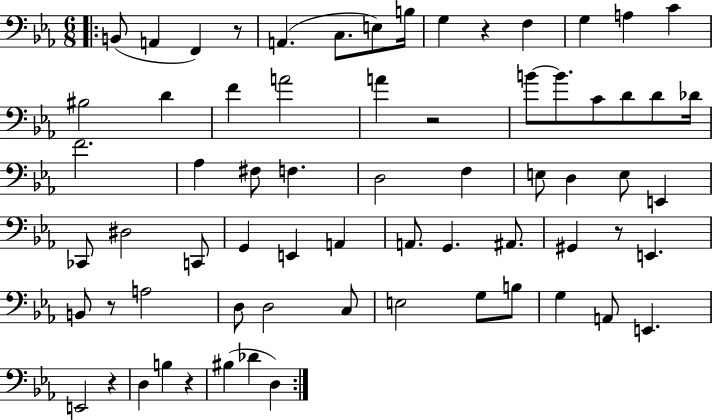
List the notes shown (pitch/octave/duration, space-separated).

B2/e A2/q F2/q R/e A2/q. C3/e. E3/e B3/s G3/q R/q F3/q G3/q A3/q C4/q B#3/h D4/q F4/q A4/h A4/q R/h B4/e B4/e. C4/e D4/e D4/e Db4/s F4/h. Ab3/q F#3/e F3/q. D3/h F3/q E3/e D3/q E3/e E2/q Cb2/e D#3/h C2/e G2/q E2/q A2/q A2/e. G2/q. A#2/e. G#2/q R/e E2/q. B2/e R/e A3/h D3/e D3/h C3/e E3/h G3/e B3/e G3/q A2/e E2/q. E2/h R/q D3/q B3/q R/q B#3/q Db4/q D3/q